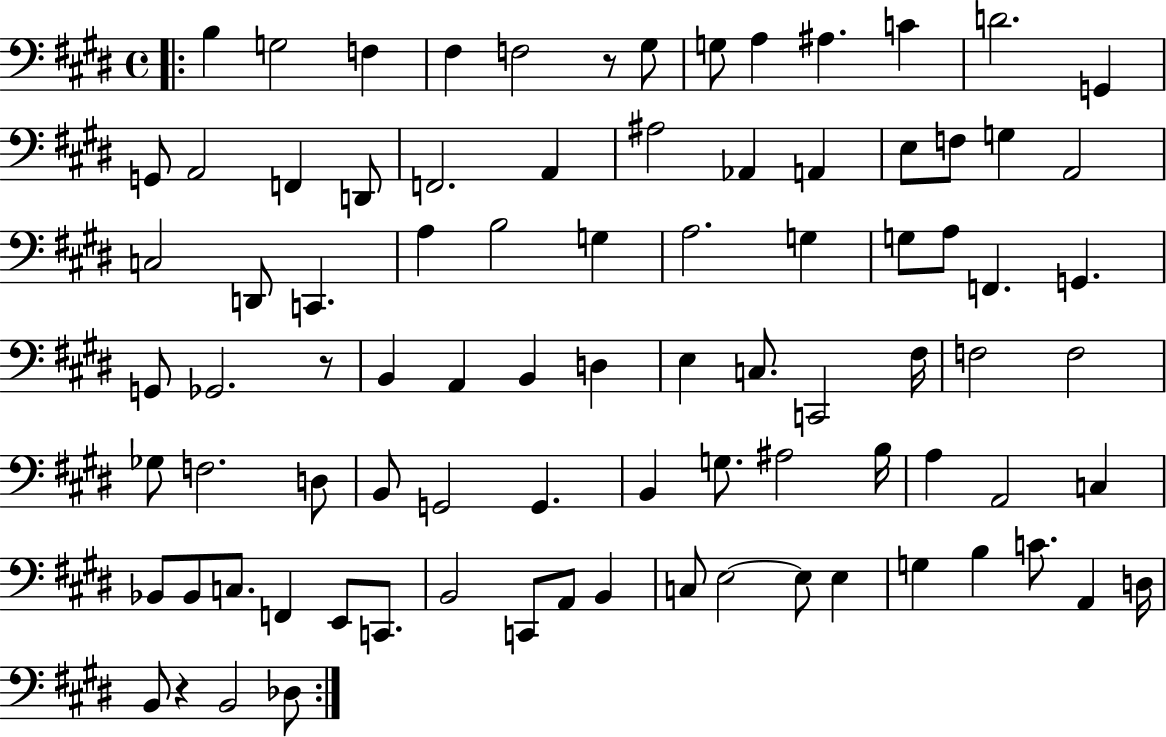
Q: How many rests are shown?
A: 3